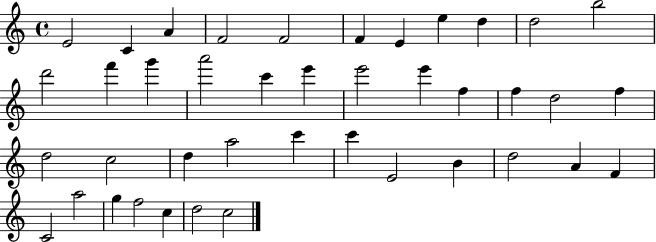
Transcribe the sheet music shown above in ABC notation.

X:1
T:
M:C
L:1/8
K:C
E4 C2 A2 | F4 F4 | F2 E2 e2 d2 | d4 b4 |
d'4 f'2 g'2 | a'4 c'2 e'2 | e'4 e'2 f2 | f2 d4 f2 |
d4 c4 | d2 a4 c'2 | c'2 E4 B2 | d4 A2 F2 |
C4 a4 | g2 f4 c2 | d4 c4 |]